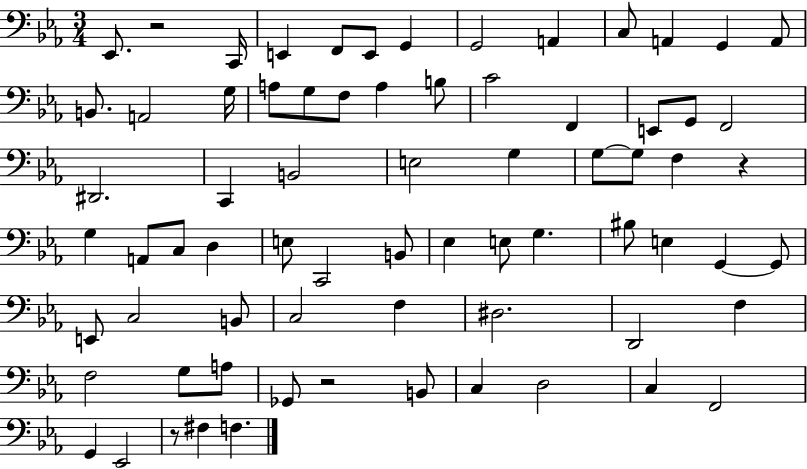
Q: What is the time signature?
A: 3/4